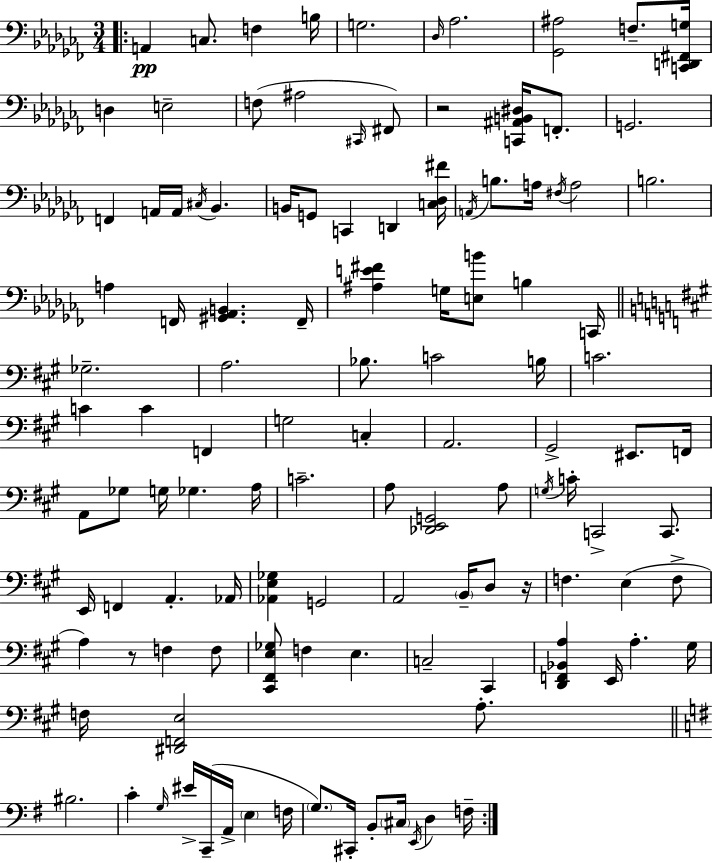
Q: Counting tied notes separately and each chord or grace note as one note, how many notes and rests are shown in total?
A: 117